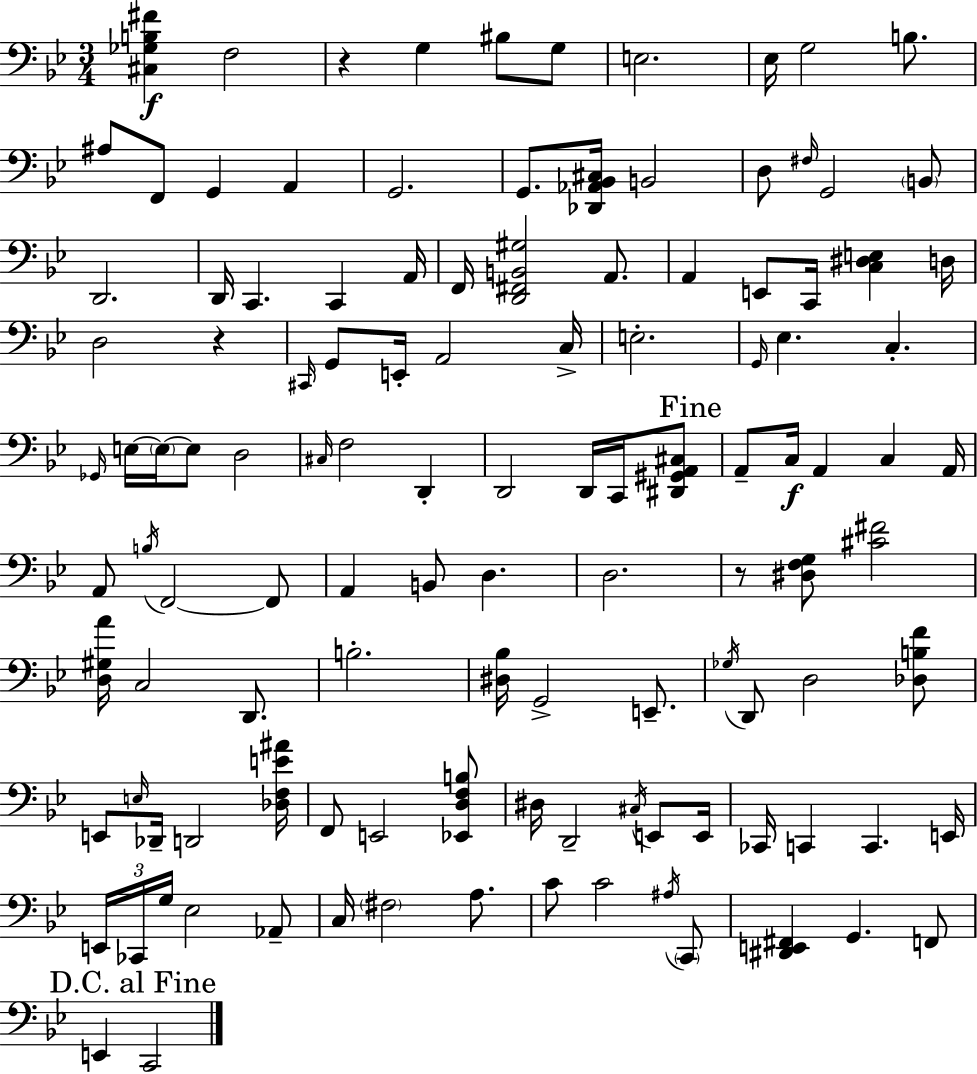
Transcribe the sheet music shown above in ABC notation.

X:1
T:
M:3/4
L:1/8
K:Bb clef=bass
!f![^C,_G,=B,^F]2 =F,4 | z2 G,2 ^B, G, | =E,6 | E,/2 G,4 =B,3/2 |
^A, F,, G,,2 =A,,2 | G,,6 | G,,3/2 [_D,,_A,,B,,^C,]/2 =B,,4 | D, {^F,/2} G,,4 =B,, |
D,,6 | D,,/2 C,,3 C,,2 A,,/2 | F,,/2 [D,,^F,,=B,,^G,]4 A,,3/2 | A,,2 =E,, C,,/2 [C,^D,=E,]2 =D,/2 |
D,4 z2 | {^C,,/2} G,, .=E,,/2 A,,4 !accent!=C,/2 | .=E,6 | {G,,/2} E,3 .C,3 |
{_G,,/2} =E,/2- =E,/2- =E, D,4 | {^C,/2} F,4 .D,,2 | D,,4 D,,/2 C,,/2 [^D,,^G,,A,,^C,] "^Fine"| !tenuto!A,, !f!C,/2 A,,2 C,2 A,,/2 |
A,, {/=B,/2} F,,4- F,, | A,,2 =B,, D,3 | D,6 | z [^D,F,G,] [^C^F]4 |
[D,^G,A]/2 C,4 D,,3/2 | .=B,6 | [^D,B,]/2 !accent!G,,4 !tenuto!=E,,3/2 | {/_G,/2} D,, D,4 [_D,=B,F] |
=E,, {=E,/2} !tenuto!_D,,/2 =D,,4 [_D,F,=E^A]/2 | F,, =E,,4 [_E,,D,F,=B,] | ^D,/2 !tenuto!=D,,4 {/^C,/2} =E,, =E,,/2 | _C,,/2 =C,,2 =C,,3 =E,,/2 |
(3=E,,/2 _C,,/2 G,/2 _E,4 !tenuto!_A,, | C,/2 ^F,4 A,3/2 | C C4 {/^A,/2} C,, | [^D,,=E,,^F,,]2 G,,3 =F,, |
=E,,2 C,,4 "^D.C. al Fine"|]